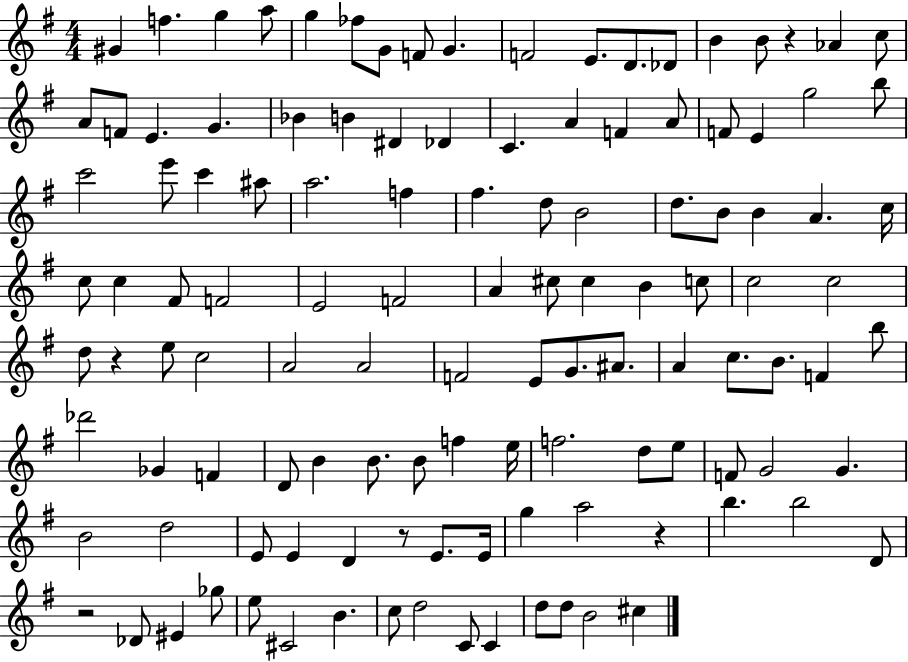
{
  \clef treble
  \numericTimeSignature
  \time 4/4
  \key g \major
  gis'4 f''4. g''4 a''8 | g''4 fes''8 g'8 f'8 g'4. | f'2 e'8. d'8. des'8 | b'4 b'8 r4 aes'4 c''8 | \break a'8 f'8 e'4. g'4. | bes'4 b'4 dis'4 des'4 | c'4. a'4 f'4 a'8 | f'8 e'4 g''2 b''8 | \break c'''2 e'''8 c'''4 ais''8 | a''2. f''4 | fis''4. d''8 b'2 | d''8. b'8 b'4 a'4. c''16 | \break c''8 c''4 fis'8 f'2 | e'2 f'2 | a'4 cis''8 cis''4 b'4 c''8 | c''2 c''2 | \break d''8 r4 e''8 c''2 | a'2 a'2 | f'2 e'8 g'8. ais'8. | a'4 c''8. b'8. f'4 b''8 | \break des'''2 ges'4 f'4 | d'8 b'4 b'8. b'8 f''4 e''16 | f''2. d''8 e''8 | f'8 g'2 g'4. | \break b'2 d''2 | e'8 e'4 d'4 r8 e'8. e'16 | g''4 a''2 r4 | b''4. b''2 d'8 | \break r2 des'8 eis'4 ges''8 | e''8 cis'2 b'4. | c''8 d''2 c'8 c'4 | d''8 d''8 b'2 cis''4 | \break \bar "|."
}